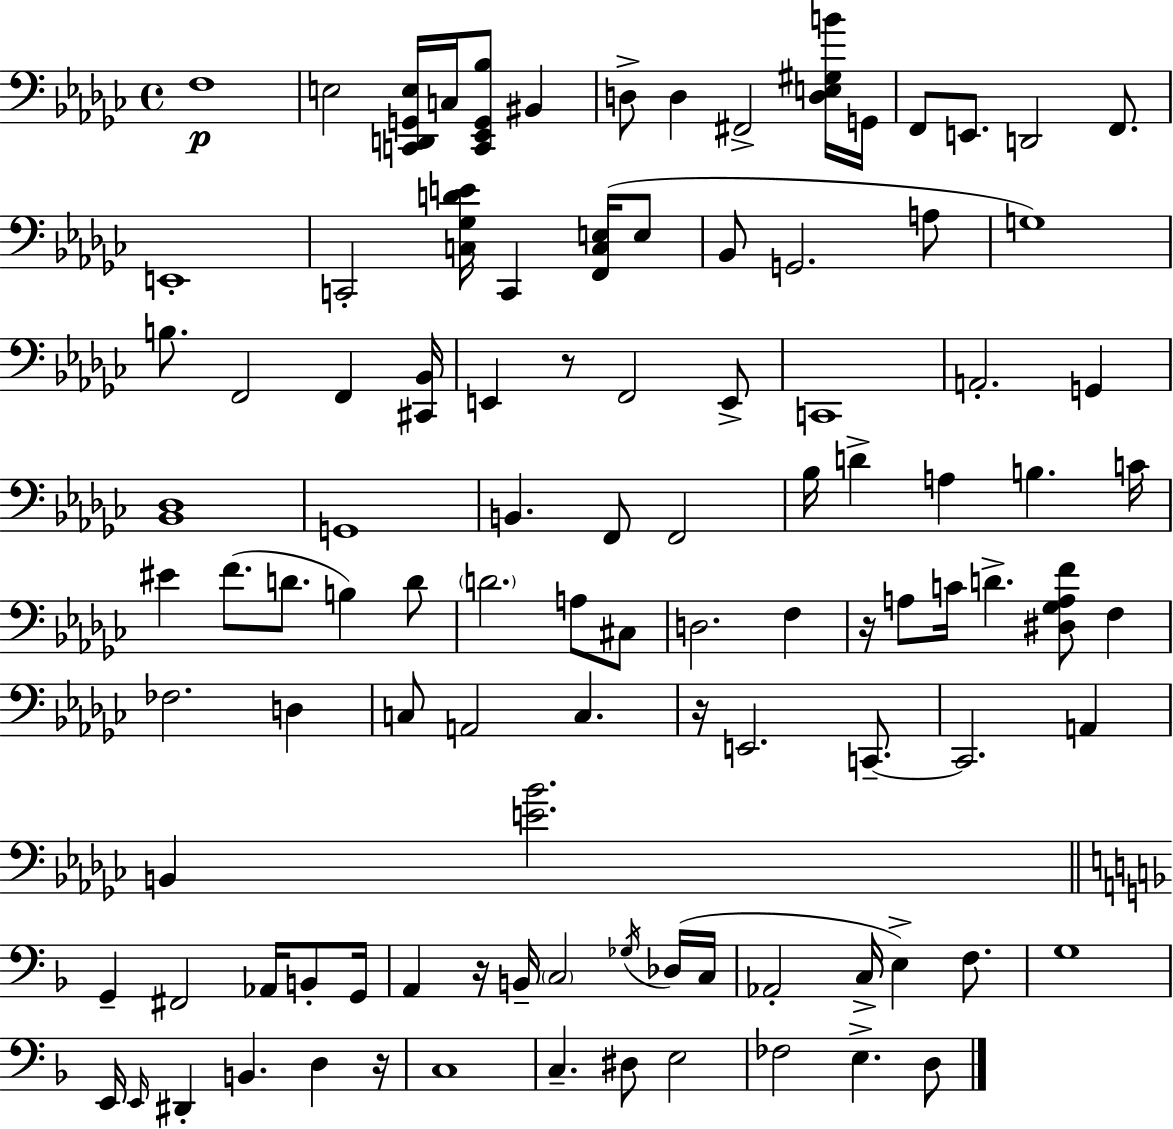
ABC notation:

X:1
T:
M:C
L:1/8
K:Ebm clef=bass
!p!F,8 | =E,4 [=C,,=D,,=G,,=E,]/2 =C,/2 [=C,,_E,,=G,,B,] ^B,,2 | !accent!=D, =D,2 !accent!^F,,4 [=D,=E,^G,=B]/2 =G,,/2 | F,, =E,,3/2 =D,,4 F,,3/2 |
.=E,,8 | .=C,,4 [=C,G,=D=E]/2 =C,,2 ([F,,=C,=E,]/2 =E, | B,, =G,,6 =A, | =G,8) |
=B,3/2 F,,4 F,,2 [^C,,_B,,]/2 | =E,,2 z F,,4 !accent!=E,, | =C,,8 | .=A,,6 =G,,2 |
[B,,D,]8 | =G,,8 | =B,,3 F,, F,,4 | B,/2 !accent!=D2 =A,2 =B,3 =C/2 |
^E2 (F3/2 =D3/2 =B,2) =D | =D6 =A, ^C, | =D,6 F,2 | z/2 =A, =C/2 !accent!=D3 [^D,G,=A,F] F,2 |
_F,6 =D,2 | =C, =A,,4 =C,3 | z/2 =E,,6 !tenuto!=C,,3/2- | =C,,6 =A,,2 |
=B,,2 [=E_B]6 ||
K:F clef=bass
!tenuto!G,,2 ^F,,4 _A,,/2 .=B,, G,,/2 | A,,2 z/2 !tenuto!=B,,/2 C,4 {/_G,/2} (_D,/2 C,/2 | ._A,,4 !accent!C,/2 !accent!E,2) F,3/2 | G,8 |
E,,/2 {E,,/2} .^D,,2 =B,,3 =D,2 z/2 | C,8 | !tenuto!C,3 ^D, E,4 | _F,4 !accent!E,3 D, |]